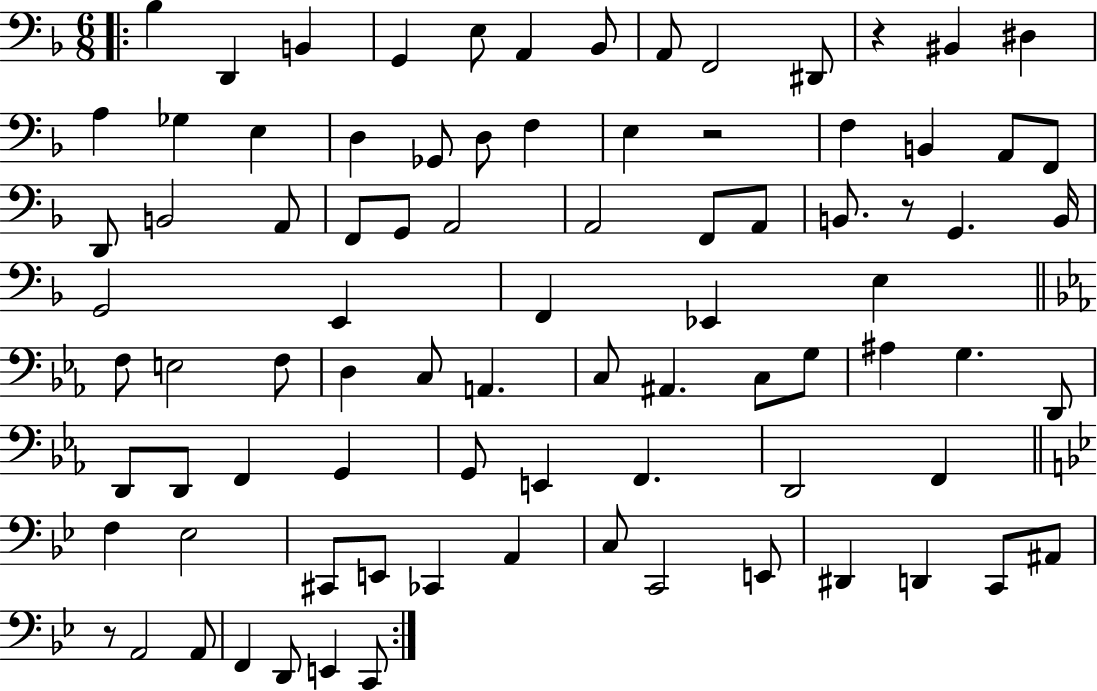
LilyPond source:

{
  \clef bass
  \numericTimeSignature
  \time 6/8
  \key f \major
  \repeat volta 2 { \bar ".|:" bes4 d,4 b,4 | g,4 e8 a,4 bes,8 | a,8 f,2 dis,8 | r4 bis,4 dis4 | \break a4 ges4 e4 | d4 ges,8 d8 f4 | e4 r2 | f4 b,4 a,8 f,8 | \break d,8 b,2 a,8 | f,8 g,8 a,2 | a,2 f,8 a,8 | b,8. r8 g,4. b,16 | \break g,2 e,4 | f,4 ees,4 e4 | \bar "||" \break \key c \minor f8 e2 f8 | d4 c8 a,4. | c8 ais,4. c8 g8 | ais4 g4. d,8 | \break d,8 d,8 f,4 g,4 | g,8 e,4 f,4. | d,2 f,4 | \bar "||" \break \key g \minor f4 ees2 | cis,8 e,8 ces,4 a,4 | c8 c,2 e,8 | dis,4 d,4 c,8 ais,8 | \break r8 a,2 a,8 | f,4 d,8 e,4 c,8 | }
}